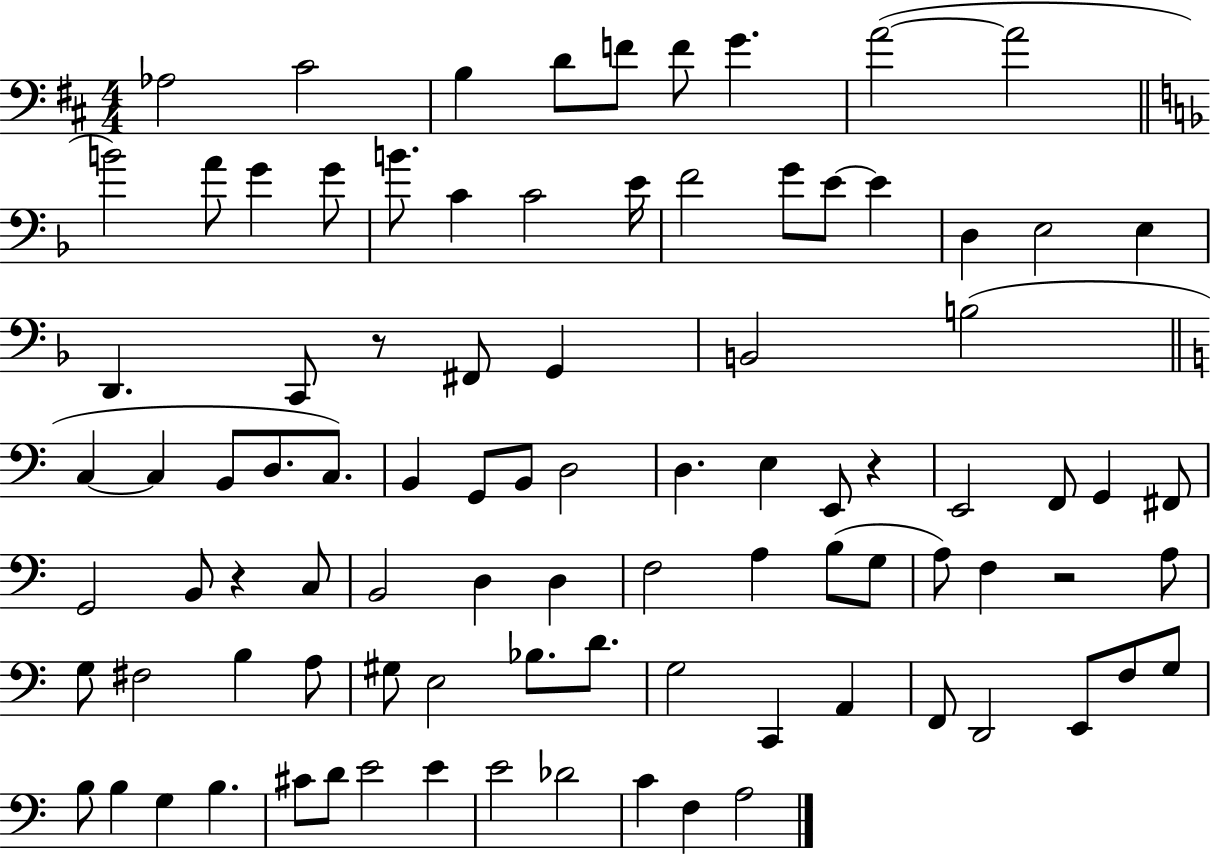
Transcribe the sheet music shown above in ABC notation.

X:1
T:
M:4/4
L:1/8
K:D clef=bass
_A,4 C4 | B,2 D =F =F G3 | (A4- A4 ||
K:F clef=bass
=B4) A G2 G | =B3/2 C2 C4 E/2 | F4 G E- E2 | D,2 E,4 E,2 |
D,,3 C,, z ^F,, G,,2 | =B,,4 (=B,4 ||
K:C clef=bass
C,2- C,2 B,, D,3/2 C,3/2) | B,,2 G,, B,, D,4 | D,3 E,2 E,, z2 | E,,4 F,, G,,2 ^F,, |
G,,4 B,, z2 C, | B,,4 D,2 D,2 | F,4 A,2 (B, G, | A,) F,2 z4 A, |
G, ^F,4 B,2 A, | ^G, E,4 _B,3/2 D3/2 | G,4 C,,2 A,,2 | F,, D,,4 E,, F, G, |
B, B,2 G,2 B,3 | ^C D E4 E2 | E4 _D4 | C2 F,2 A,4 |]